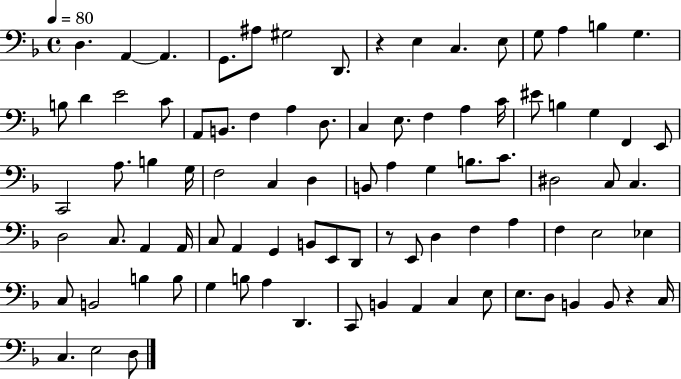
X:1
T:
M:C
L:1/8
Q:1/4=80
K:F clef=bass
D,3 A,,2- A,,3 | G,,3/2 ^A, ^G,4 D,,3/2 | z2 E,2 C,3 E, | G, A,2 =B,2 G,3 |
=B, D2 E4 C | A,, =B,,3/2 F,2 A,2 D,3/2 | C,2 E,3/2 F,2 A,2 C/2 | ^E =B,2 G,2 F,,2 =E,, |
C,,4 A,3/2 =B,2 G,/2 | F,4 C,2 D,2 | =B,, A,2 G,2 =B,3/2 C3/2 | ^D,4 C, C,3 |
D,4 C,3/2 A,,2 A,,/2 | C, A,,2 G,,2 =B,, E,, D,, | z E,, D,2 F,2 A,2 | F,2 E,4 _E,2 |
C, =B,,4 =B,2 =B, | G,2 =B, A,2 D,,3 | C,, =B,,2 A,,2 C,2 E, | E,3/2 D, =B,,2 =B,, z2 C,/2 |
C,3 E,4 D, |]